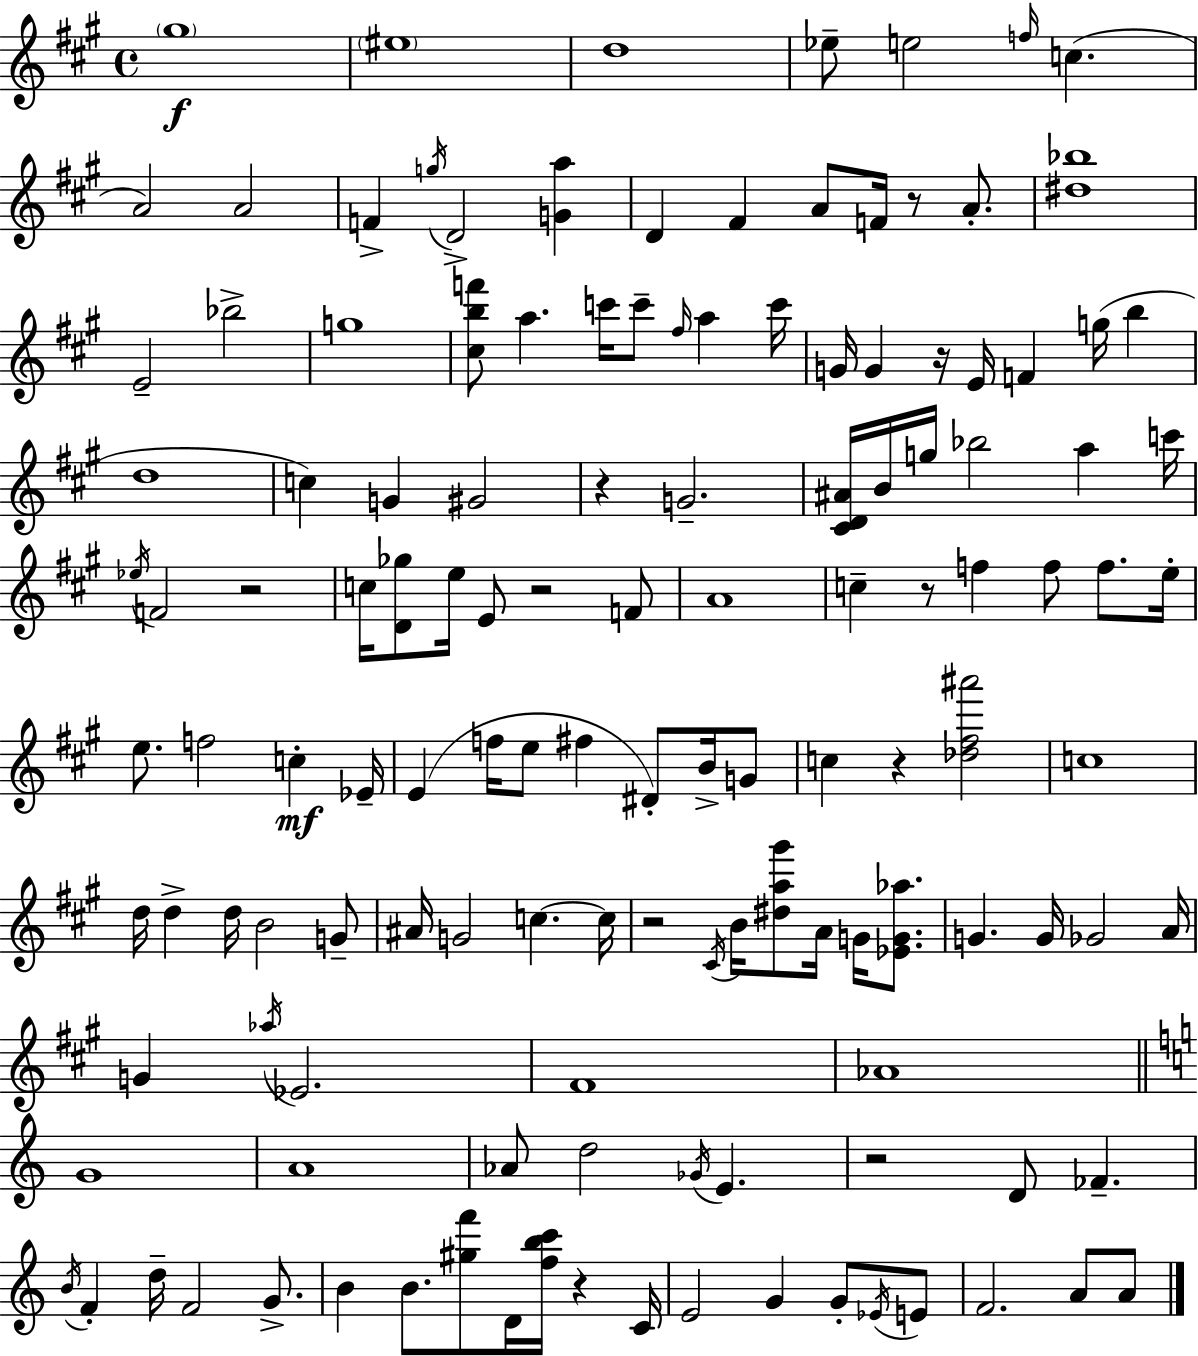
G#5/w E#5/w D5/w Eb5/e E5/h {F5/s} C5/q. A4/h A4/h F4/q {G5/s} D4/h [G4,A5]/q D4/q F#4/q A4/e F4/s R/e A4/e. [D#5,Bb5]/w E4/h Bb5/h G5/w [C#5,B5,F6]/e A5/q. C6/s C6/e {F#5/s} A5/q C6/s G4/s G4/q R/s E4/s F4/q G5/s B5/q D5/w C5/q G4/q G#4/h R/q G4/h. [C#4,D4,A#4]/s B4/s G5/s Bb5/h A5/q C6/s {Eb5/s} F4/h R/h C5/s [D4,Gb5]/e E5/s E4/e R/h F4/e A4/w C5/q R/e F5/q F5/e F5/e. E5/s E5/e. F5/h C5/q Eb4/s E4/q F5/s E5/e F#5/q D#4/e B4/s G4/e C5/q R/q [Db5,F#5,A#6]/h C5/w D5/s D5/q D5/s B4/h G4/e A#4/s G4/h C5/q. C5/s R/h {C#4/s} B4/s [D#5,A5,G#6]/e A4/s G4/s [Eb4,G4,Ab5]/e. G4/q. G4/s Gb4/h A4/s G4/q {Ab5/s} Eb4/h. F#4/w Ab4/w G4/w A4/w Ab4/e D5/h {Gb4/s} E4/q. R/h D4/e Fb4/q. {B4/s} F4/q D5/s F4/h G4/e. B4/q B4/e. [G#5,F6]/e D4/s [F5,B5,C6]/s R/q C4/s E4/h G4/q G4/e {Eb4/s} E4/e F4/h. A4/e A4/e